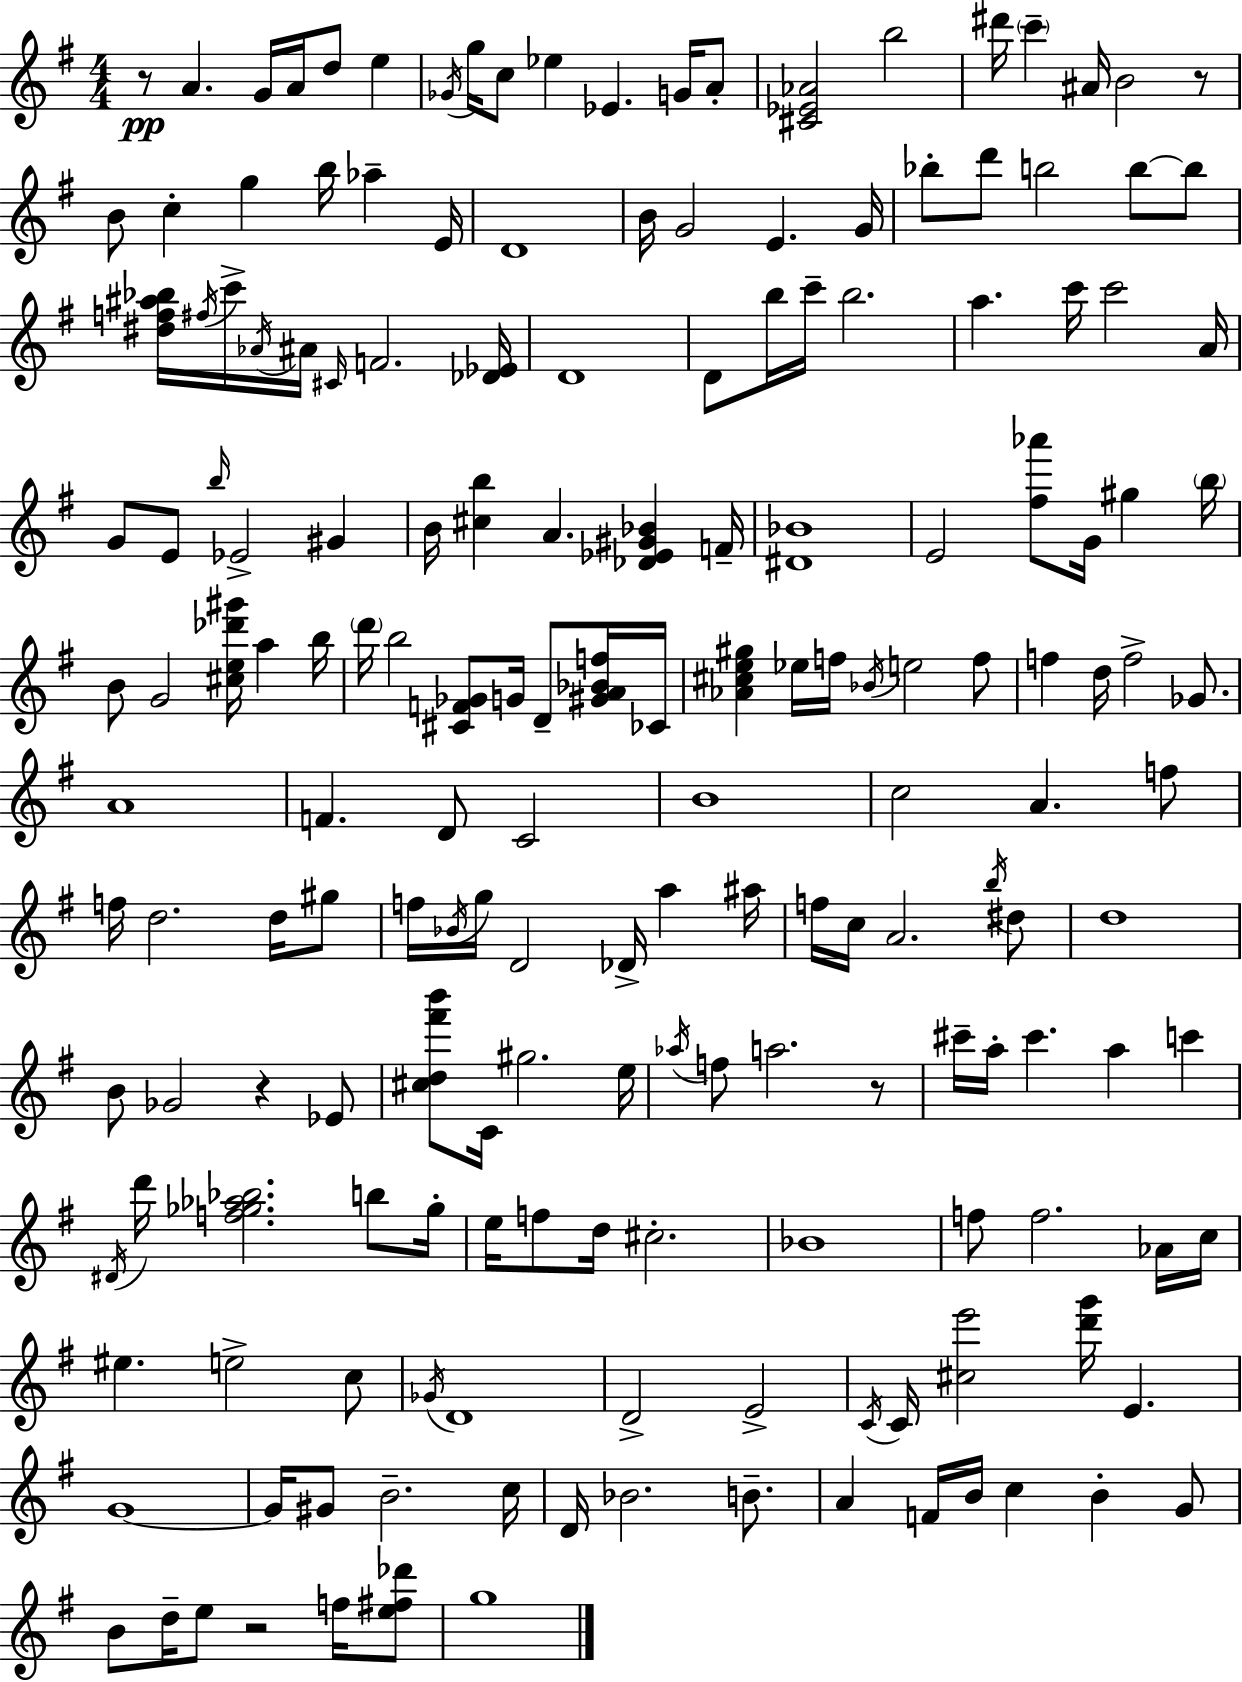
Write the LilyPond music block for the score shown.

{
  \clef treble
  \numericTimeSignature
  \time 4/4
  \key e \minor
  r8\pp a'4. g'16 a'16 d''8 e''4 | \acciaccatura { ges'16 } g''16 c''8 ees''4 ees'4. g'16 a'8-. | <cis' ees' aes'>2 b''2 | dis'''16 \parenthesize c'''4-- ais'16 b'2 r8 | \break b'8 c''4-. g''4 b''16 aes''4-- e'16 | d'1 | b'16 g'2 e'4. g'16 | bes''8-. d'''8 b''2 b''8~ b''8 | \break <dis'' f'' ais'' bes''>16 \acciaccatura { fis''16 } c'''16-> \acciaccatura { aes'16 } ais'16 \grace { cis'16 } f'2. <des' ees'>16 | d'1 | d'8 b''16 c'''16-- b''2. | a''4. c'''16 c'''2 a'16 | \break g'8 e'8 \grace { b''16 } ees'2-> gis'4 | b'16 <cis'' b''>4 a'4. <des' ees' gis' bes'>4 f'16-- | <dis' bes'>1 | e'2 <fis'' aes'''>8 g'16 gis''4 \parenthesize b''16 | \break b'8 g'2 <cis'' e'' des''' gis'''>16 a''4 b''16 | \parenthesize d'''16 b''2 <cis' f' ges'>8 g'16 d'8-- <gis' a' bes' f''>16 ces'16 | <aes' cis'' e'' gis''>4 ees''16 f''16 \acciaccatura { bes'16 } e''2 f''8 | f''4 d''16 f''2-> ges'8. | \break a'1 | f'4. d'8 c'2 | b'1 | c''2 a'4. f''8 | \break f''16 d''2. d''16 gis''8 | f''16 \acciaccatura { bes'16 } g''16 d'2 des'16-> a''4 ais''16 | f''16 c''16 a'2. \acciaccatura { b''16 } dis''8 | d''1 | \break b'8 ges'2 r4 ees'8 | <cis'' d'' fis''' b'''>8 c'16 gis''2. e''16 | \acciaccatura { aes''16 } f''8 a''2. r8 | cis'''16-- a''16-. cis'''4. a''4 c'''4 | \break \acciaccatura { dis'16 } d'''16 <f'' ges'' aes'' bes''>2. b''8 ges''16-. | e''16 f''8 d''16 cis''2.-. | bes'1 | f''8 f''2. aes'16 c''16 | \break eis''4. e''2-> c''8 | \acciaccatura { ges'16 } d'1 | d'2-> e'2-> | \acciaccatura { c'16 } c'16 <cis'' e'''>2 <d''' g'''>16 e'4. | \break g'1~ | g'16 gis'8 b'2.-- c''16 | d'16 bes'2. b'8.-- | a'4 f'16 b'16 c''4 b'4-. g'8 | \break b'8 d''16-- e''8 r2 f''16 <e'' fis'' des'''>8 | g''1 | \bar "|."
}